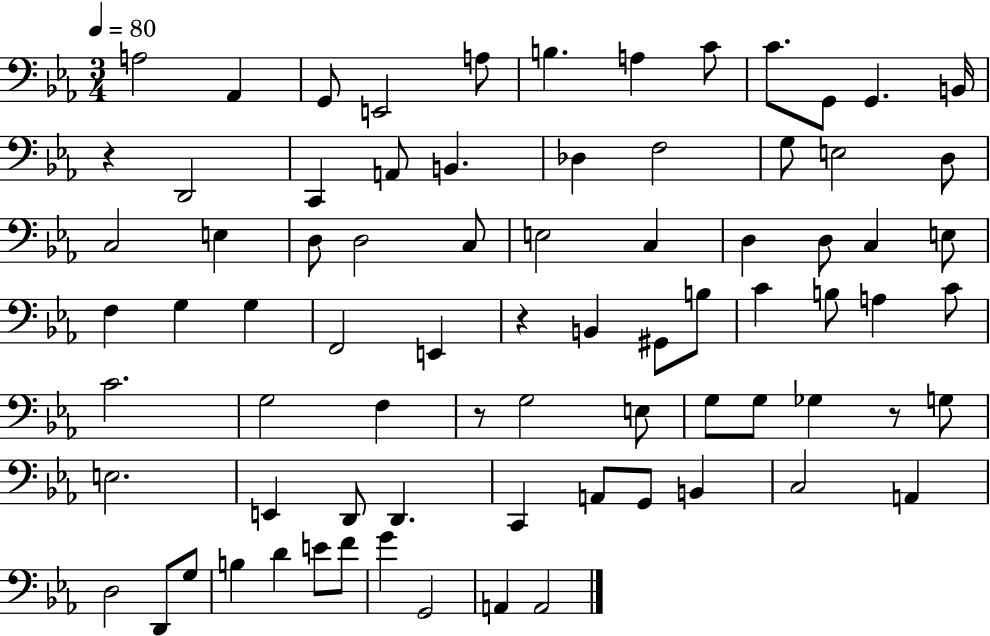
A3/h Ab2/q G2/e E2/h A3/e B3/q. A3/q C4/e C4/e. G2/e G2/q. B2/s R/q D2/h C2/q A2/e B2/q. Db3/q F3/h G3/e E3/h D3/e C3/h E3/q D3/e D3/h C3/e E3/h C3/q D3/q D3/e C3/q E3/e F3/q G3/q G3/q F2/h E2/q R/q B2/q G#2/e B3/e C4/q B3/e A3/q C4/e C4/h. G3/h F3/q R/e G3/h E3/e G3/e G3/e Gb3/q R/e G3/e E3/h. E2/q D2/e D2/q. C2/q A2/e G2/e B2/q C3/h A2/q D3/h D2/e G3/e B3/q D4/q E4/e F4/e G4/q G2/h A2/q A2/h